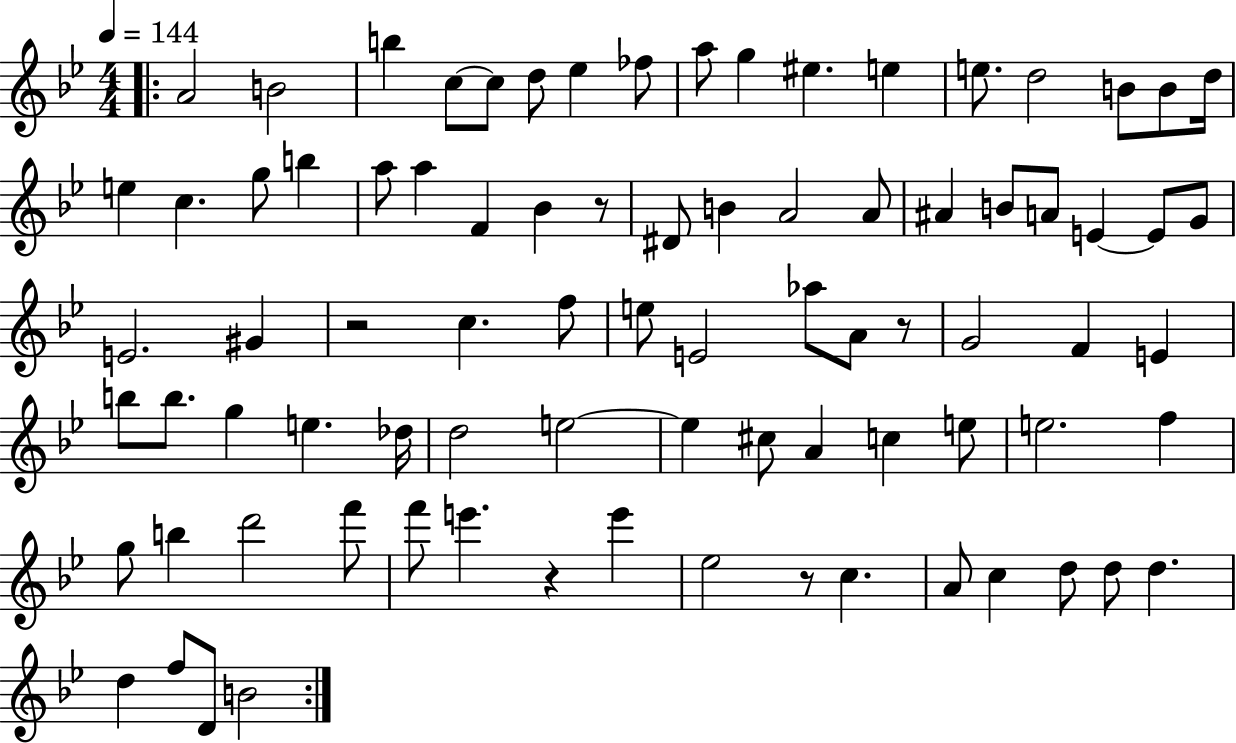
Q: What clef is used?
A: treble